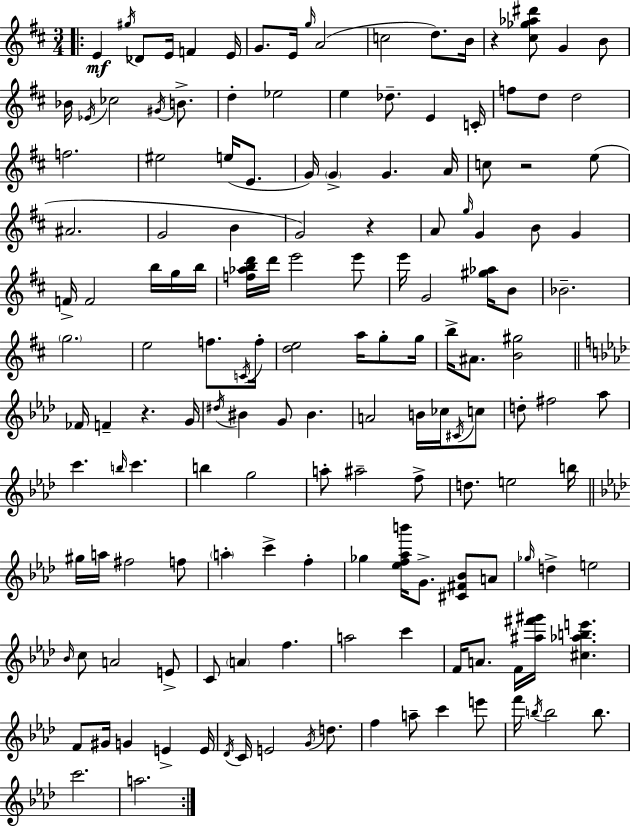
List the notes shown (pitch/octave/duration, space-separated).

E4/q {G#5/s} Db4/e E4/s F4/q E4/s G4/e. E4/s {G5/s} A4/h C5/h D5/e. B4/s R/q [C#5,Gb5,Ab5,D#6]/e G4/q B4/e Bb4/s {Eb4/s} Cb5/h {G#4/s} B4/e. D5/q Eb5/h E5/q Db5/e. E4/q C4/s F5/e D5/e D5/h F5/h. E#5/h E5/s E4/e. G4/s G4/q G4/q. A4/s C5/e R/h E5/e A#4/h. G4/h B4/q G4/h R/q A4/e {G5/s} G4/q B4/e G4/q F4/s F4/h B5/s G5/s B5/s [F5,Ab5,B5,D6]/s D6/s E6/h E6/e E6/s G4/h [G#5,Ab5]/s B4/e Bb4/h. G5/h. E5/h F5/e. {C4/s} F5/s [D5,E5]/h A5/s G5/e G5/s B5/s A#4/e. [B4,G#5]/h Fb4/s F4/q R/q. G4/s {D#5/s} B#4/q G4/e B#4/q. A4/h B4/s Cb5/s {C#4/s} C5/e D5/e F#5/h Ab5/e C6/q. {B5/s} C6/q. B5/q G5/h A5/e A#5/h F5/e D5/e. E5/h B5/s G#5/s A5/s F#5/h F5/e A5/q C6/q F5/q Gb5/q [Eb5,F5,Ab5,B6]/s G4/e. [C#4,F#4,Bb4]/e A4/e {Gb5/s} D5/q E5/h {Bb4/s} C5/e A4/h E4/e C4/e A4/q F5/q. A5/h C6/q F4/s A4/e. F4/s [A#5,F#6,G#6]/s [C#5,Ab5,B5,E6]/q. F4/e G#4/s G4/q E4/q E4/s {Db4/s} C4/s E4/h {G4/s} D5/e. F5/q A5/e C6/q E6/e F6/s {B5/s} B5/h B5/e. C6/h. A5/h.